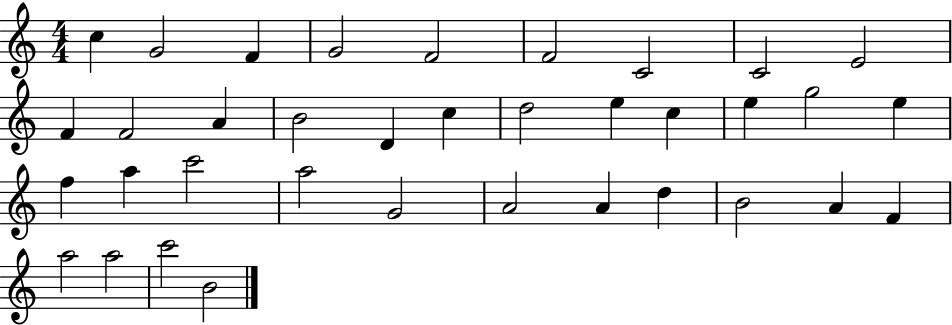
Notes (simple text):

C5/q G4/h F4/q G4/h F4/h F4/h C4/h C4/h E4/h F4/q F4/h A4/q B4/h D4/q C5/q D5/h E5/q C5/q E5/q G5/h E5/q F5/q A5/q C6/h A5/h G4/h A4/h A4/q D5/q B4/h A4/q F4/q A5/h A5/h C6/h B4/h